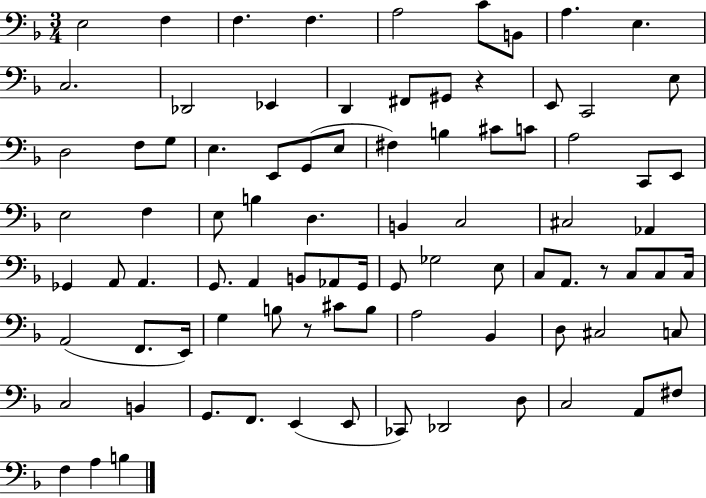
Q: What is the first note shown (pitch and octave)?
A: E3